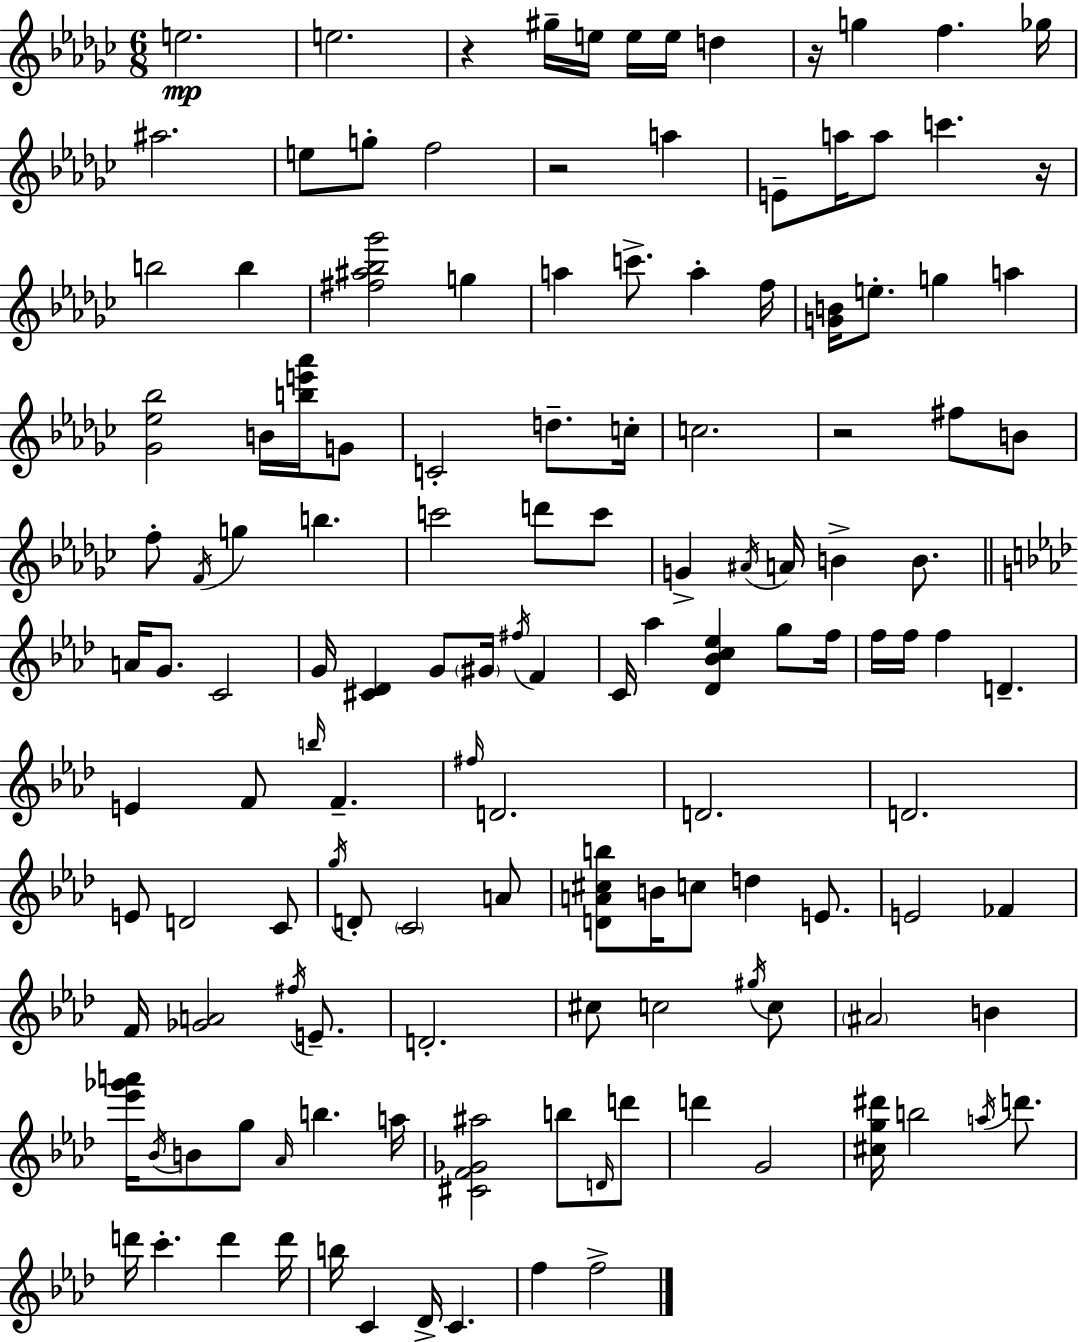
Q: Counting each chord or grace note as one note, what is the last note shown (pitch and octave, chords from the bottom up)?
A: F5